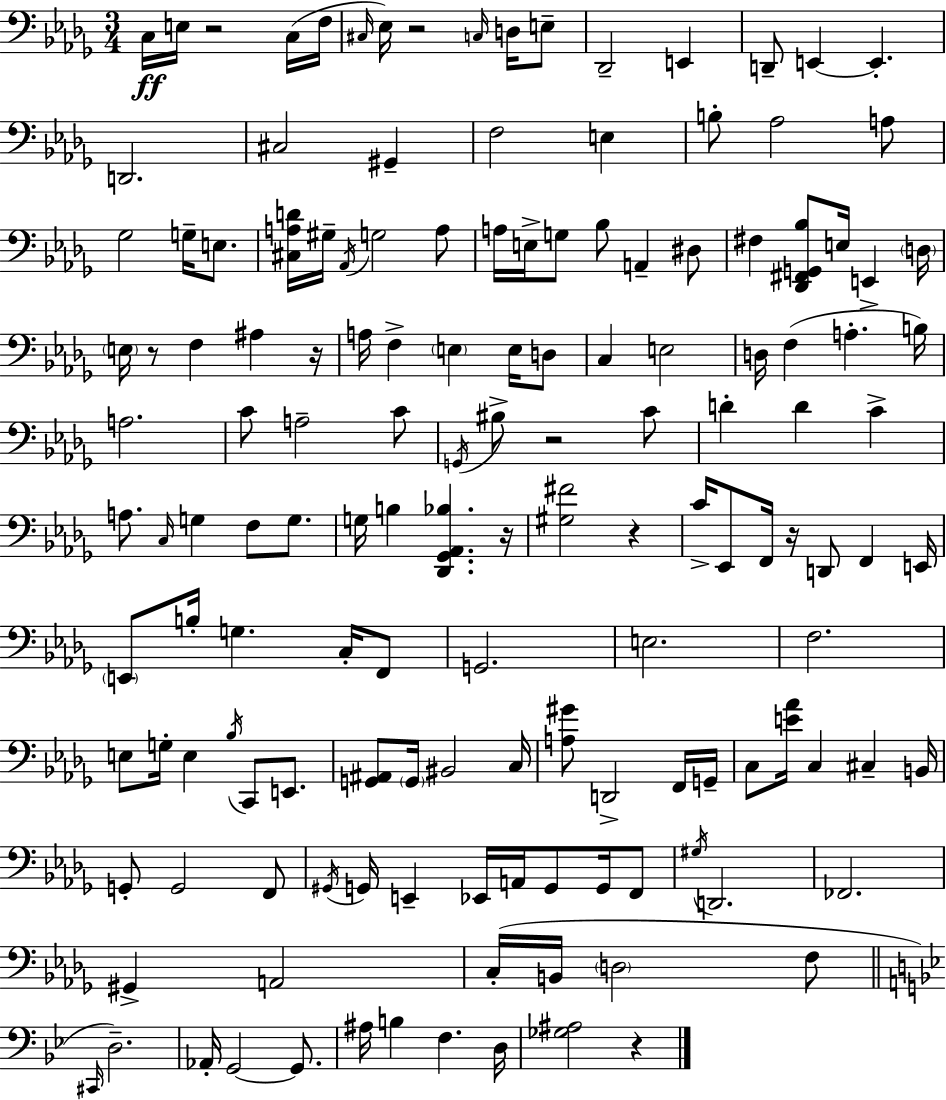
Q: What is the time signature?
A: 3/4